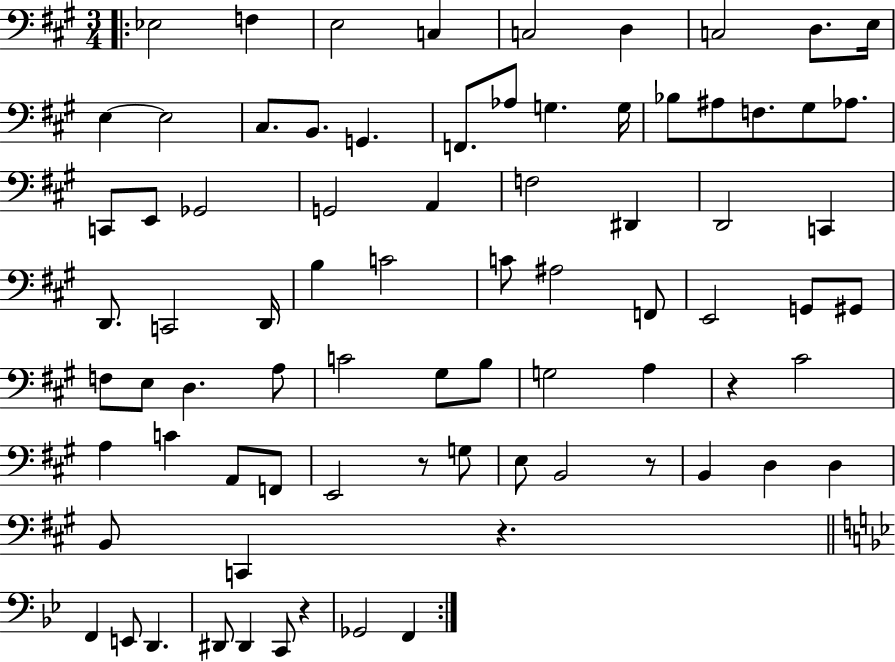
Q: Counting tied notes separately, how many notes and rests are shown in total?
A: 79